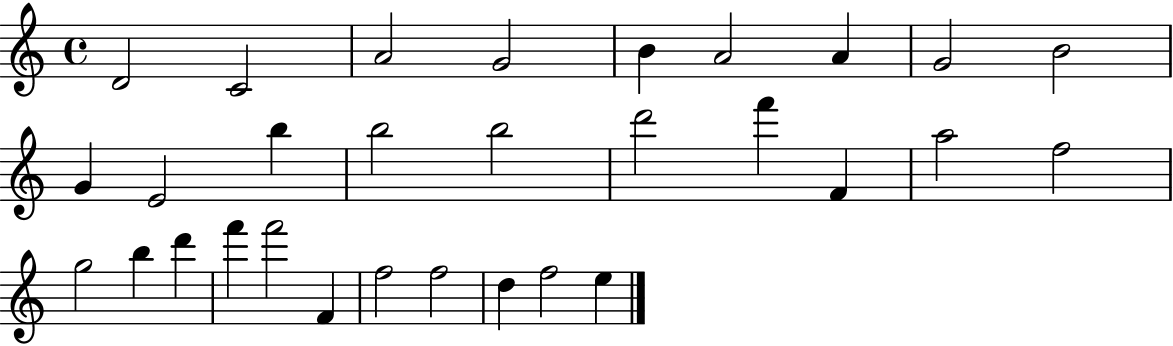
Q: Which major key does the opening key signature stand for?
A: C major